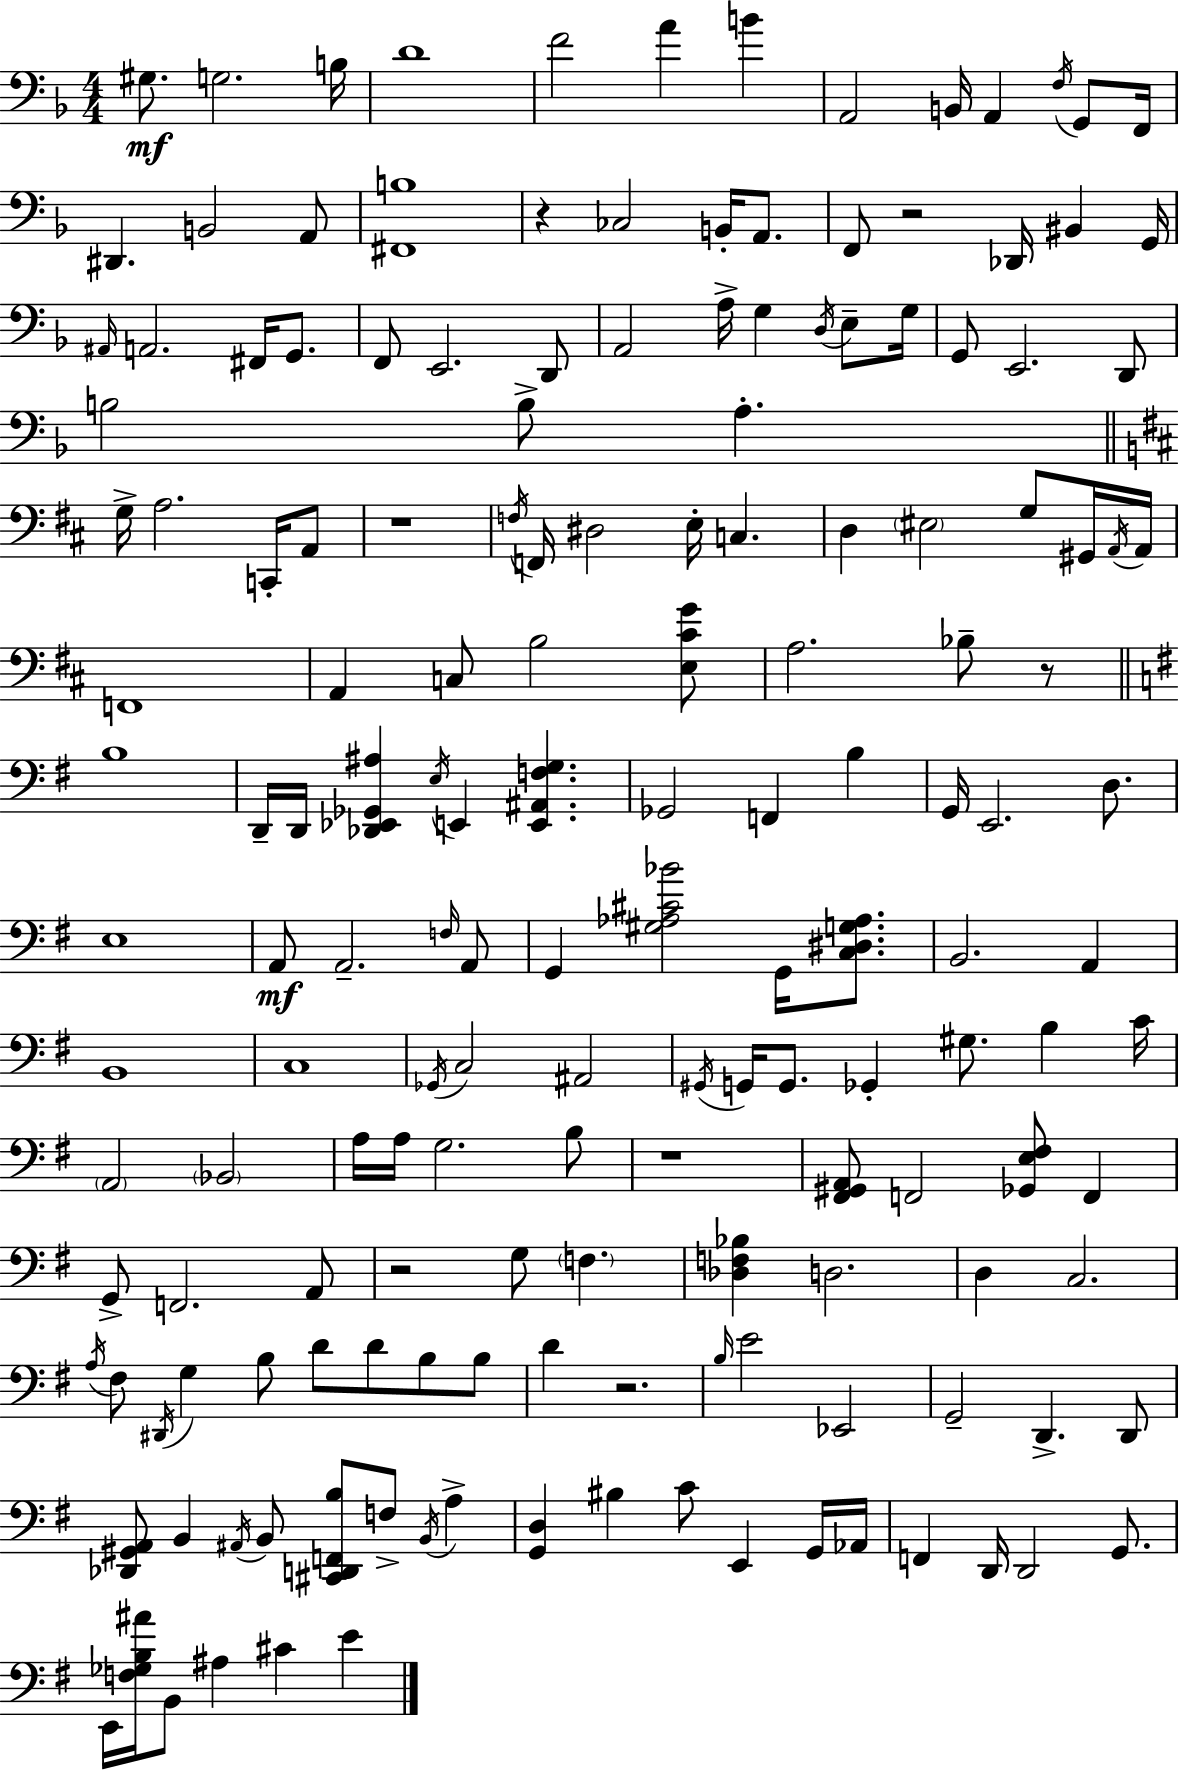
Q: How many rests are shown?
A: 7